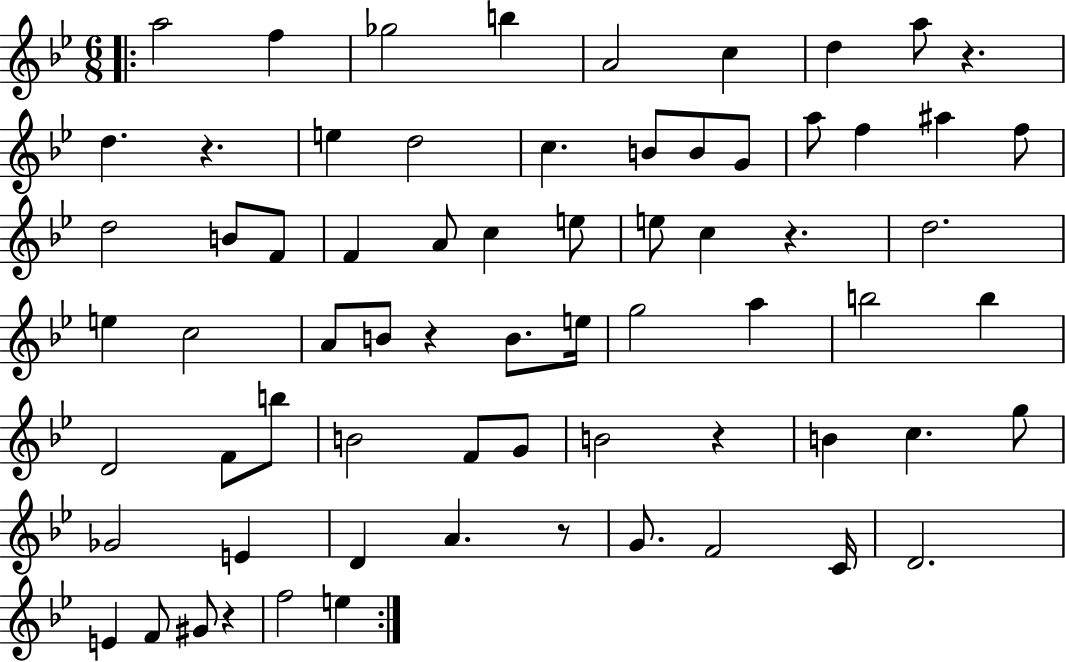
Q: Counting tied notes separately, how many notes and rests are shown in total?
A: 69